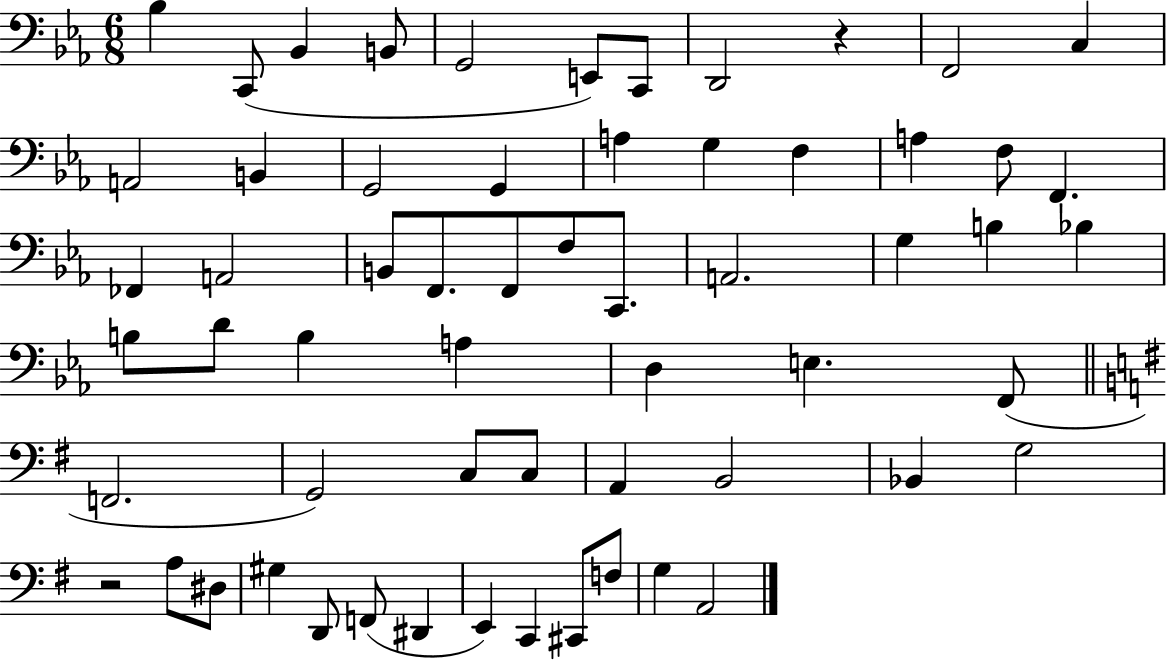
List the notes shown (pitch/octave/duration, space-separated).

Bb3/q C2/e Bb2/q B2/e G2/h E2/e C2/e D2/h R/q F2/h C3/q A2/h B2/q G2/h G2/q A3/q G3/q F3/q A3/q F3/e F2/q. Fb2/q A2/h B2/e F2/e. F2/e F3/e C2/e. A2/h. G3/q B3/q Bb3/q B3/e D4/e B3/q A3/q D3/q E3/q. F2/e F2/h. G2/h C3/e C3/e A2/q B2/h Bb2/q G3/h R/h A3/e D#3/e G#3/q D2/e F2/e D#2/q E2/q C2/q C#2/e F3/e G3/q A2/h